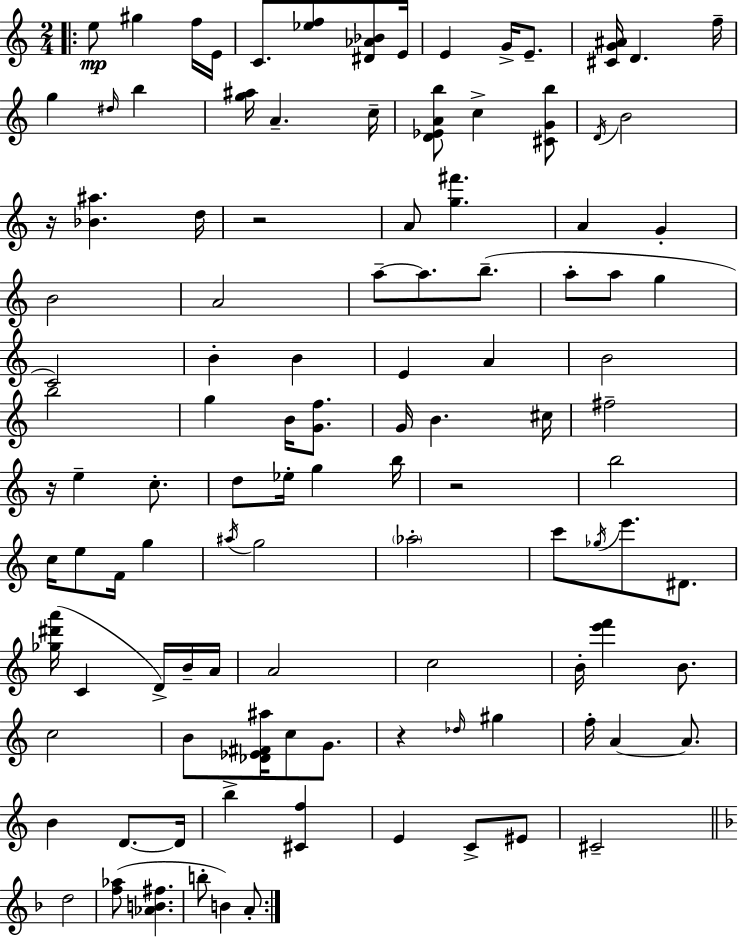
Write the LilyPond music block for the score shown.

{
  \clef treble
  \numericTimeSignature
  \time 2/4
  \key a \minor
  \repeat volta 2 { \bar ".|:" e''8\mp gis''4 f''16 e'16 | c'8. <ees'' f''>8 <dis' aes' bes'>8 e'16 | e'4 g'16-> e'8.-- | <cis' g' ais'>16 d'4. f''16-- | \break g''4 \grace { dis''16 } b''4 | <g'' ais''>16 a'4.-- c''16-- | <d' ees' a' b''>8 c''4-> <cis' g' b''>8 | \acciaccatura { d'16 } b'2 | \break r16 <bes' ais''>4. d''16 | r2 | a'8 <g'' fis'''>4. | a'4 g'4-. | \break b'2 | a'2 | a''8--~ a''8. b''8.--( | a''8-. a''8 g''4 | \break c'2) | b'4-. b'4 | e'4 a'4 | b'2 | \break b''2 | g''4 b'16 <g' f''>8. | g'16 b'4. cis''16 | fis''2-- | \break r16 e''4-- c''8.-. | d''8 ees''16-. g''4 b''16 | r2 | b''2 | \break c''16 e''8 f'16 g''4 | \acciaccatura { ais''16 } g''2 | \parenthesize aes''2-. | c'''8 \acciaccatura { ges''16 } e'''8. dis'8. | \break <ges'' dis''' a'''>16( c'4 d'16->) b'16-- a'16 | a'2 | c''2 | b'16-. <e''' f'''>4 b'8. | \break c''2 | b'8 <des' ees' fis' ais''>16 c''8 g'8. | r4 \grace { des''16 } gis''4 | f''16-. a'4~ a'8. | \break b'4 d'8.~ d'16 | b''4-> <cis' f''>4 | e'4 c'8-> eis'8 | cis'2-- | \break \bar "||" \break \key f \major d''2 | <f'' aes''>8( <aes' b' fis''>4. | b''8-. b'4) a'8-. | }
}